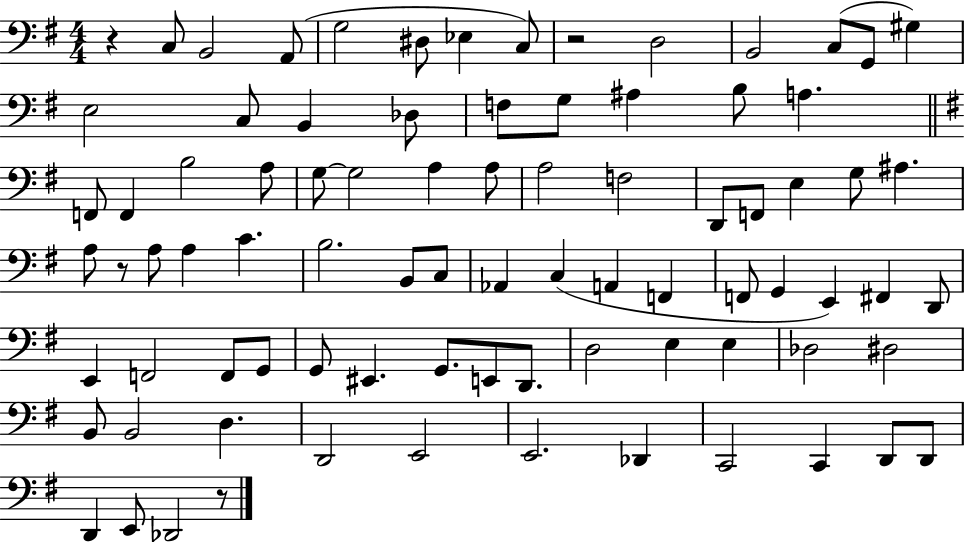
R/q C3/e B2/h A2/e G3/h D#3/e Eb3/q C3/e R/h D3/h B2/h C3/e G2/e G#3/q E3/h C3/e B2/q Db3/e F3/e G3/e A#3/q B3/e A3/q. F2/e F2/q B3/h A3/e G3/e G3/h A3/q A3/e A3/h F3/h D2/e F2/e E3/q G3/e A#3/q. A3/e R/e A3/e A3/q C4/q. B3/h. B2/e C3/e Ab2/q C3/q A2/q F2/q F2/e G2/q E2/q F#2/q D2/e E2/q F2/h F2/e G2/e G2/e E#2/q. G2/e. E2/e D2/e. D3/h E3/q E3/q Db3/h D#3/h B2/e B2/h D3/q. D2/h E2/h E2/h. Db2/q C2/h C2/q D2/e D2/e D2/q E2/e Db2/h R/e